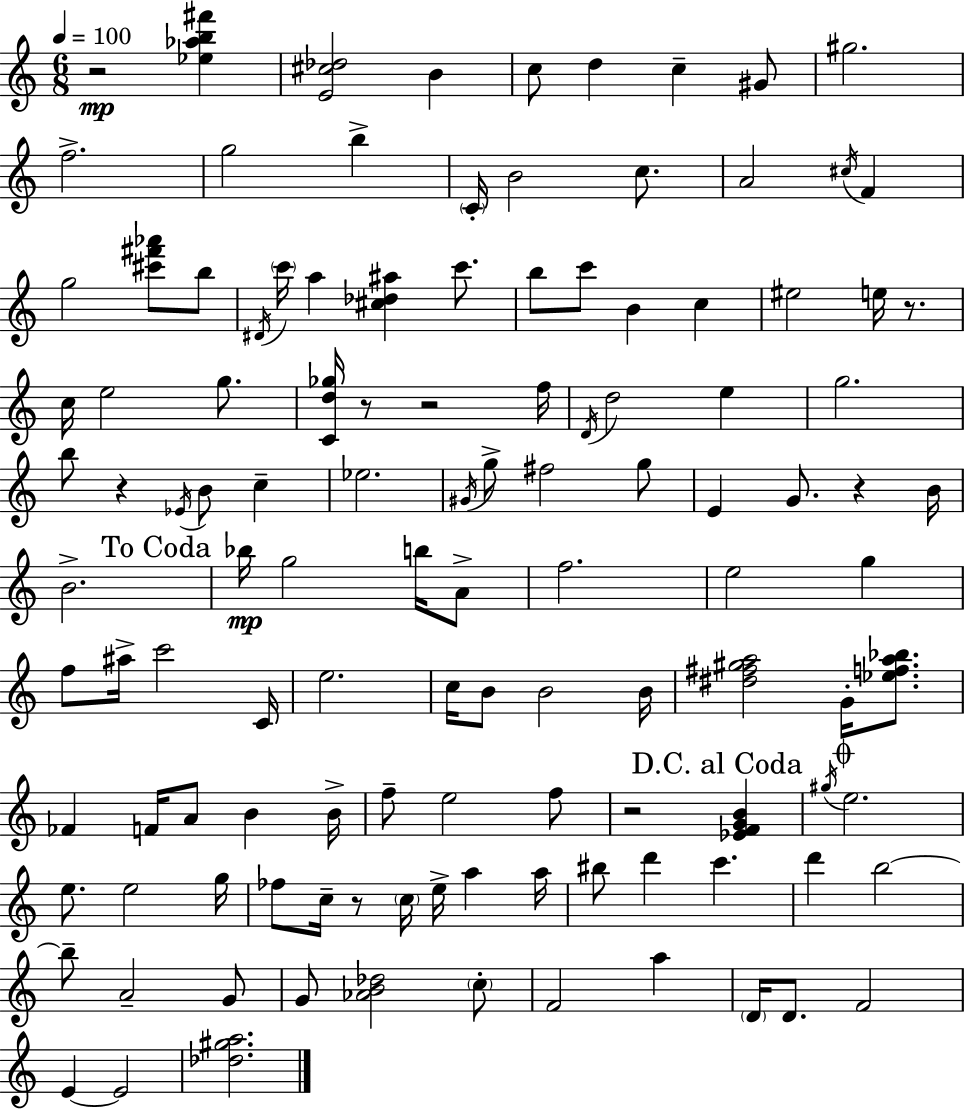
X:1
T:
M:6/8
L:1/8
Q:1/4=100
K:Am
!mp!z4 [_e_ab^f']2 | [E^c_d]4 B2 | c d2 !tenuto!c2 ^G | ^g6 |
!accent!f6 | g4 !accent!b2 | .C/2 B4 c3/2 | A4 {/^c/2} F2 |
g4 [^c'^f'_a'] b | {/^D/2} c'/2 a2 [^c_d^a]2 =c'3/2 | b c' B2 c2 | ^e4 =e/2 z3/2 |
c/2 e4 g3/2 | [Cd_g]/2 z z4 f/2 | {/D/2} d4 e2 | g6 |
b z2 {/_E/2} B !tenuto!c2 | _e6 | {/^G/2} !accent!=g ^f4 =g | E2 G3/2 z2 B/2 |
!accent!B6 "^To Coda"| !mp!_b/2 g4 =b/2 !accent!A | f6 | e4 g2 |
f !accent!^a/2 c'4 C/2 | e6 | c/2 B B4 B/2 | [^d^f^ga]4 .=G/2 [_e=fa_b]3/2 |
_F2 =F/2 A B2 !accent!B/2 | !tenuto!f e4 f | z4 [_EFGB]2 "^D.C. al Coda"| {/^g/2} !coda!e6 |
e3/2 e4 g/2 | _f !tenuto!c/2 z c/2 !accent!e/2 a2 a/2 | ^b d'2 c'3 | d'2 b4- |
!tenuto!b !tenuto!A4 G | G [_AB_d]4 .c | F4 a2 | D/2 D3/2 F4 |
E2- E4 | [_d^ga]6 |]